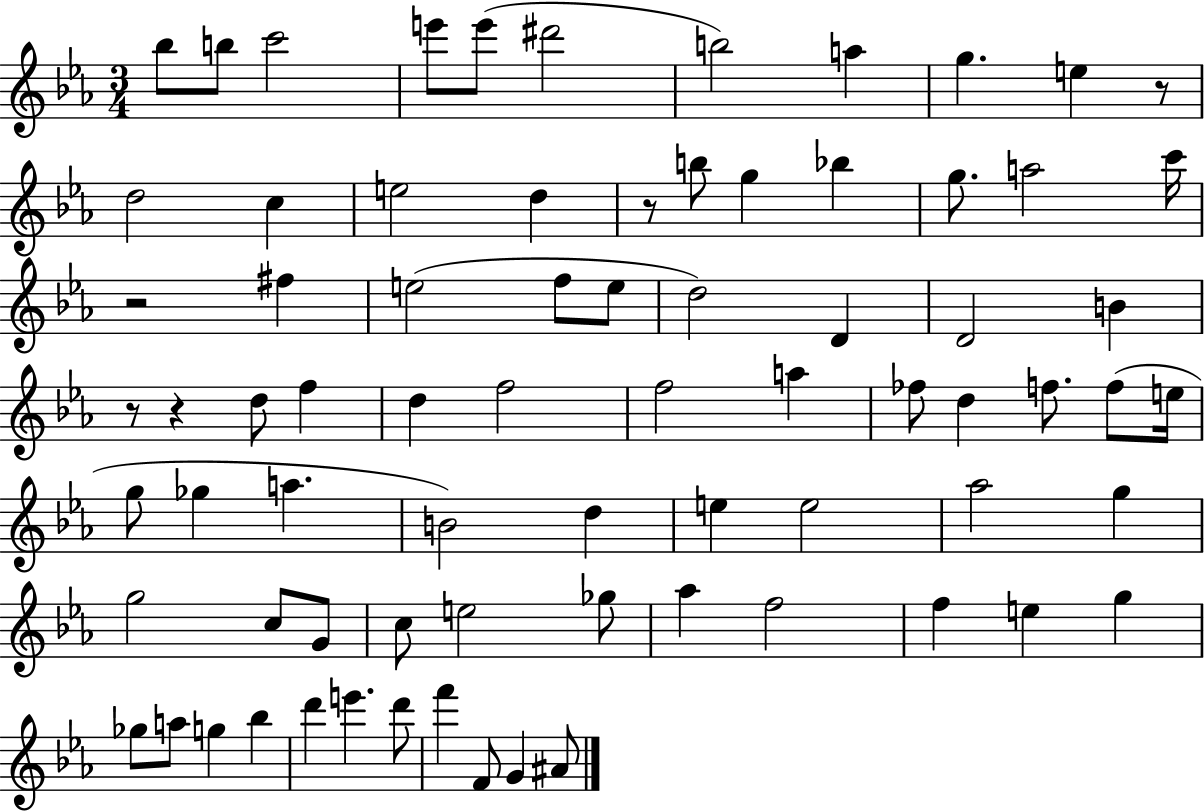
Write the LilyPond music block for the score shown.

{
  \clef treble
  \numericTimeSignature
  \time 3/4
  \key ees \major
  bes''8 b''8 c'''2 | e'''8 e'''8( dis'''2 | b''2) a''4 | g''4. e''4 r8 | \break d''2 c''4 | e''2 d''4 | r8 b''8 g''4 bes''4 | g''8. a''2 c'''16 | \break r2 fis''4 | e''2( f''8 e''8 | d''2) d'4 | d'2 b'4 | \break r8 r4 d''8 f''4 | d''4 f''2 | f''2 a''4 | fes''8 d''4 f''8. f''8( e''16 | \break g''8 ges''4 a''4. | b'2) d''4 | e''4 e''2 | aes''2 g''4 | \break g''2 c''8 g'8 | c''8 e''2 ges''8 | aes''4 f''2 | f''4 e''4 g''4 | \break ges''8 a''8 g''4 bes''4 | d'''4 e'''4. d'''8 | f'''4 f'8 g'4 ais'8 | \bar "|."
}